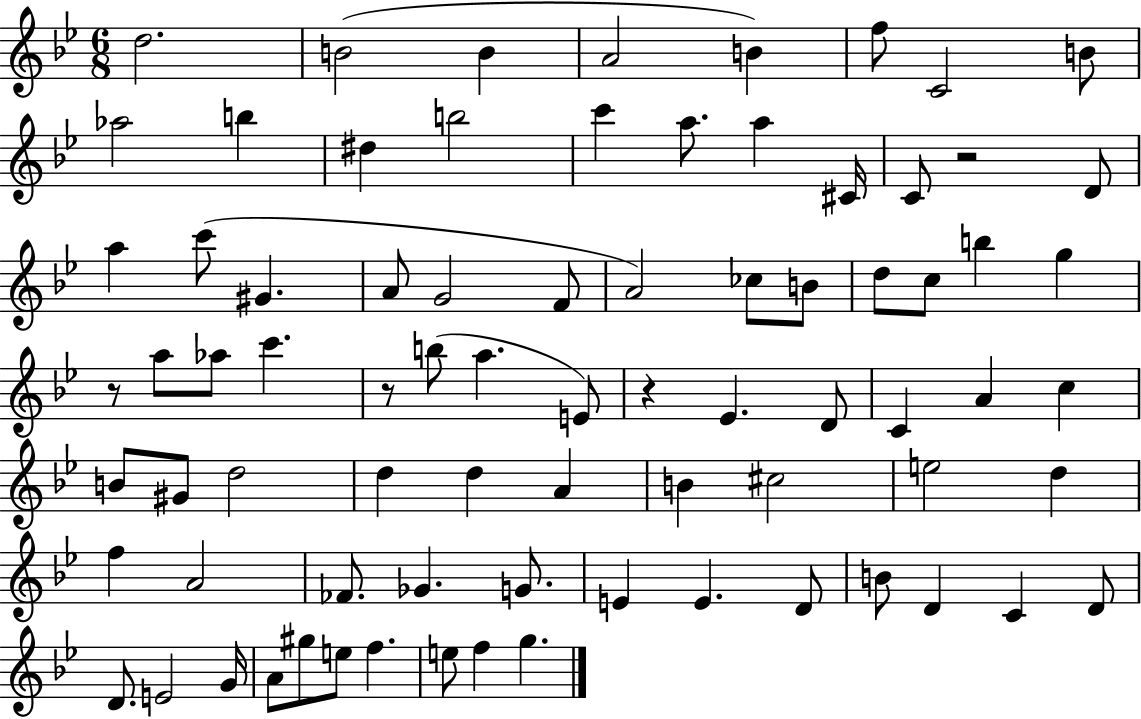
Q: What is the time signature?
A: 6/8